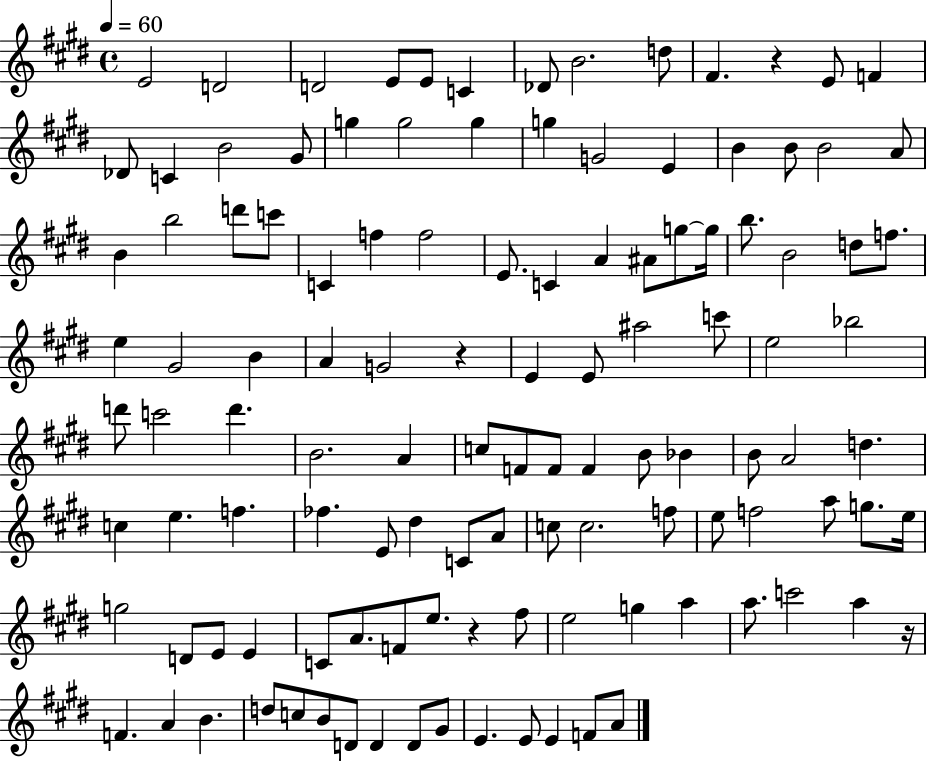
E4/h D4/h D4/h E4/e E4/e C4/q Db4/e B4/h. D5/e F#4/q. R/q E4/e F4/q Db4/e C4/q B4/h G#4/e G5/q G5/h G5/q G5/q G4/h E4/q B4/q B4/e B4/h A4/e B4/q B5/h D6/e C6/e C4/q F5/q F5/h E4/e. C4/q A4/q A#4/e G5/e G5/s B5/e. B4/h D5/e F5/e. E5/q G#4/h B4/q A4/q G4/h R/q E4/q E4/e A#5/h C6/e E5/h Bb5/h D6/e C6/h D6/q. B4/h. A4/q C5/e F4/e F4/e F4/q B4/e Bb4/q B4/e A4/h D5/q. C5/q E5/q. F5/q. Fb5/q. E4/e D#5/q C4/e A4/e C5/e C5/h. F5/e E5/e F5/h A5/e G5/e. E5/s G5/h D4/e E4/e E4/q C4/e A4/e. F4/e E5/e. R/q F#5/e E5/h G5/q A5/q A5/e. C6/h A5/q R/s F4/q. A4/q B4/q. D5/e C5/e B4/e D4/e D4/q D4/e G#4/e E4/q. E4/e E4/q F4/e A4/e